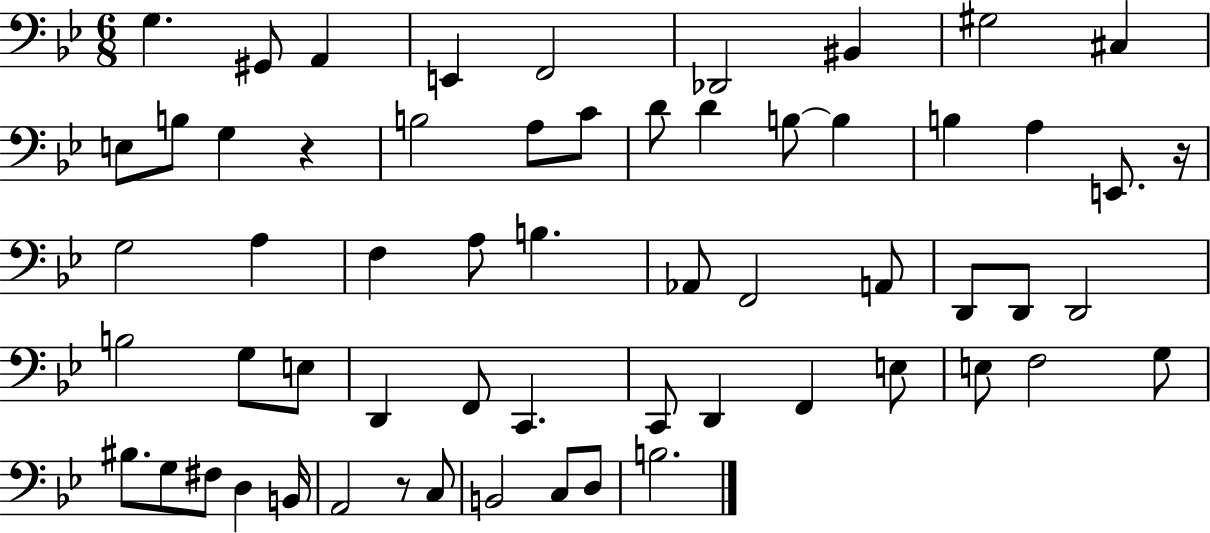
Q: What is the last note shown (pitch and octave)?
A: B3